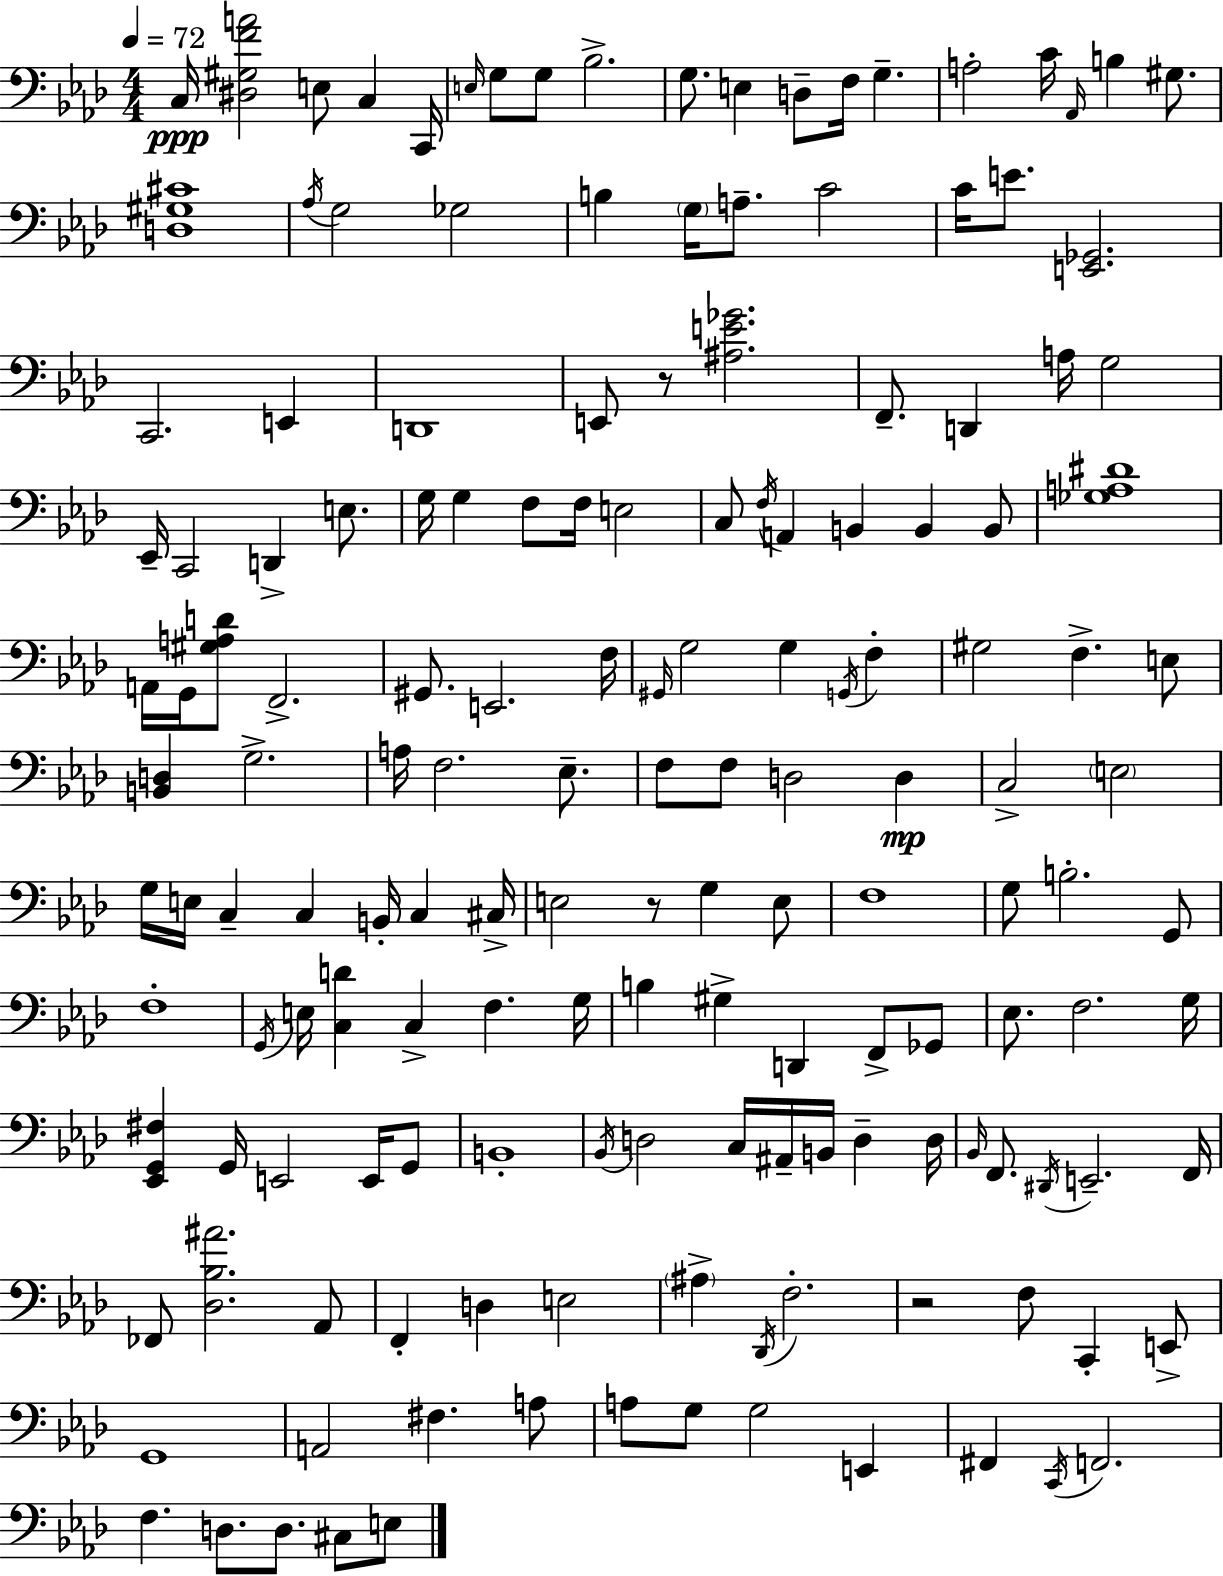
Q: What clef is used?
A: bass